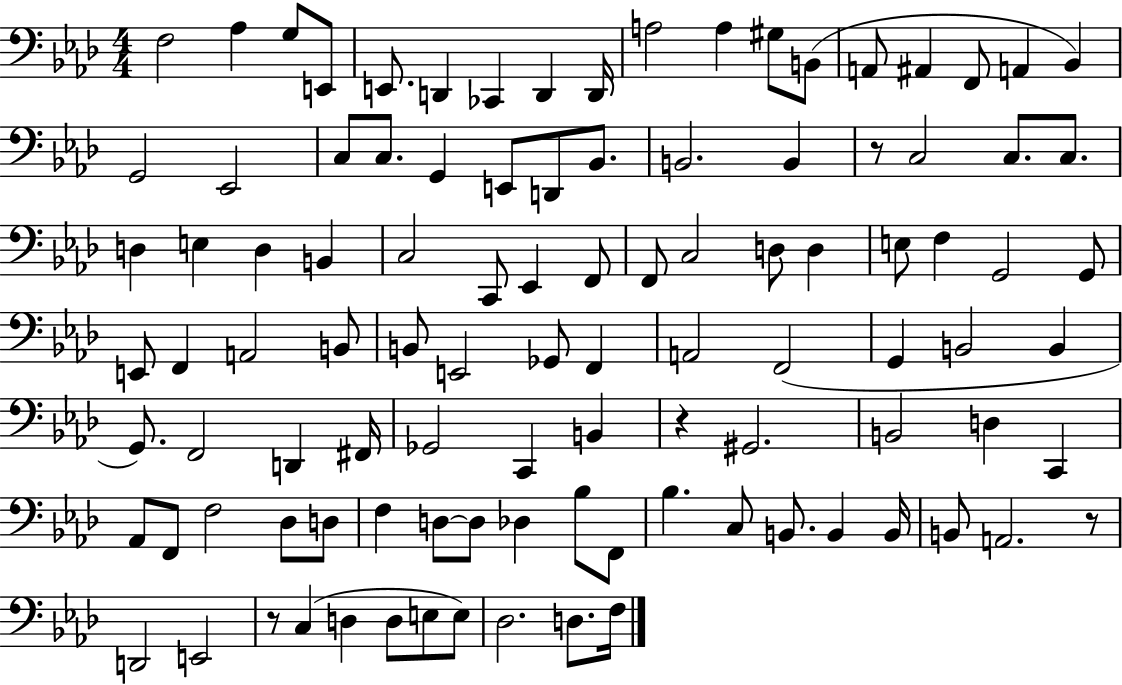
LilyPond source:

{
  \clef bass
  \numericTimeSignature
  \time 4/4
  \key aes \major
  f2 aes4 g8 e,8 | e,8. d,4 ces,4 d,4 d,16 | a2 a4 gis8 b,8( | a,8 ais,4 f,8 a,4 bes,4) | \break g,2 ees,2 | c8 c8. g,4 e,8 d,8 bes,8. | b,2. b,4 | r8 c2 c8. c8. | \break d4 e4 d4 b,4 | c2 c,8 ees,4 f,8 | f,8 c2 d8 d4 | e8 f4 g,2 g,8 | \break e,8 f,4 a,2 b,8 | b,8 e,2 ges,8 f,4 | a,2 f,2( | g,4 b,2 b,4 | \break g,8.) f,2 d,4 fis,16 | ges,2 c,4 b,4 | r4 gis,2. | b,2 d4 c,4 | \break aes,8 f,8 f2 des8 d8 | f4 d8~ d8 des4 bes8 f,8 | bes4. c8 b,8. b,4 b,16 | b,8 a,2. r8 | \break d,2 e,2 | r8 c4( d4 d8 e8 e8) | des2. d8. f16 | \bar "|."
}